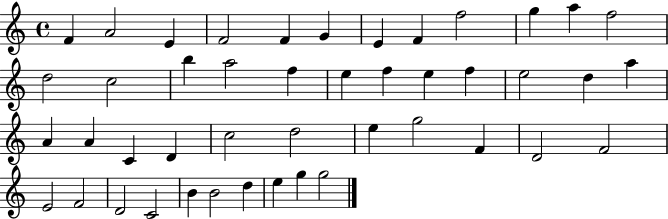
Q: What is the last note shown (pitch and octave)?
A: G5